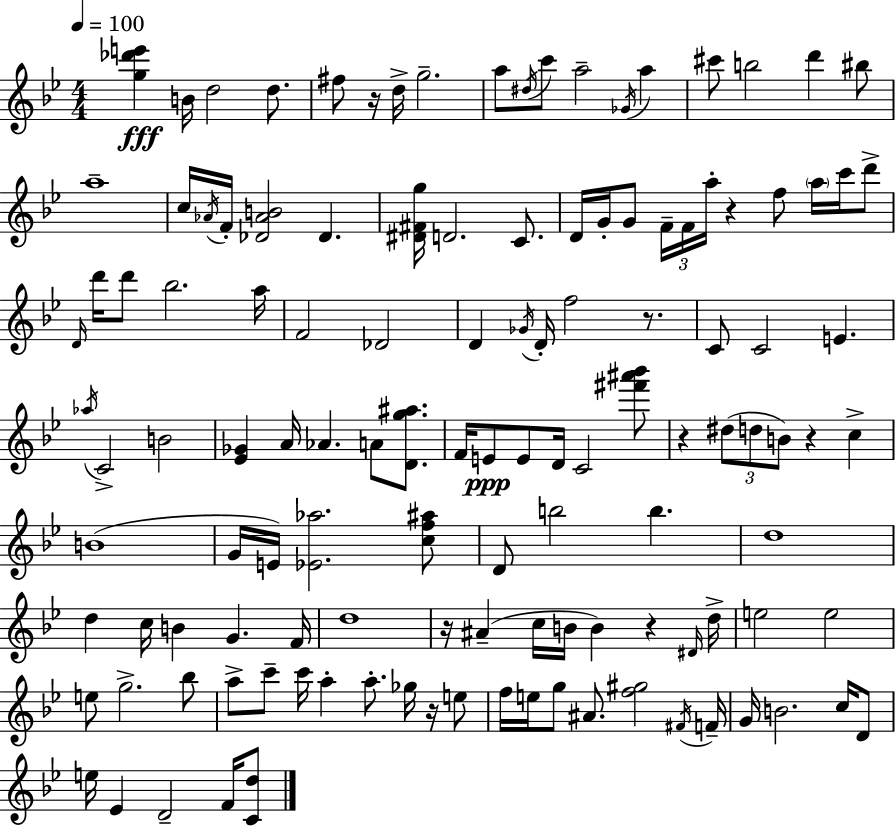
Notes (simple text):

[G5,Db6,E6]/q B4/s D5/h D5/e. F#5/e R/s D5/s G5/h. A5/e {D#5/s} C6/e A5/h {Gb4/s} A5/q C#6/e B5/h D6/q B#5/e A5/w C5/s {Ab4/s} F4/s [Db4,Ab4,B4]/h Db4/q. [D#4,F#4,G5]/s D4/h. C4/e. D4/s G4/s G4/e 3(F4/s F4/s A5/s) R/q F5/e A5/s C6/s D6/e {D4/s} D6/s D6/e Bb5/h. A5/s F4/h Db4/h D4/q {Gb4/s} D4/s F5/h R/e. C4/e C4/h E4/q. {Ab5/s} C4/h B4/h [Eb4,Gb4]/q A4/s Ab4/q. A4/e [D4,G5,A#5]/e. F4/s E4/e E4/e D4/s C4/h [F#6,A#6,Bb6]/e R/q 3(D#5/e D5/e B4/e) R/q C5/q B4/w G4/s E4/s [Eb4,Ab5]/h. [C5,F5,A#5]/e D4/e B5/h B5/q. D5/w D5/q C5/s B4/q G4/q. F4/s D5/w R/s A#4/q C5/s B4/s B4/q R/q {D#4/s} D5/s E5/h E5/h E5/e G5/h. Bb5/e A5/e C6/e C6/s A5/q A5/e. Gb5/s R/s E5/e F5/s E5/s G5/e A#4/e. [F5,G#5]/h {F#4/s} F4/s G4/s B4/h. C5/s D4/e E5/s Eb4/q D4/h F4/s [C4,D5]/e